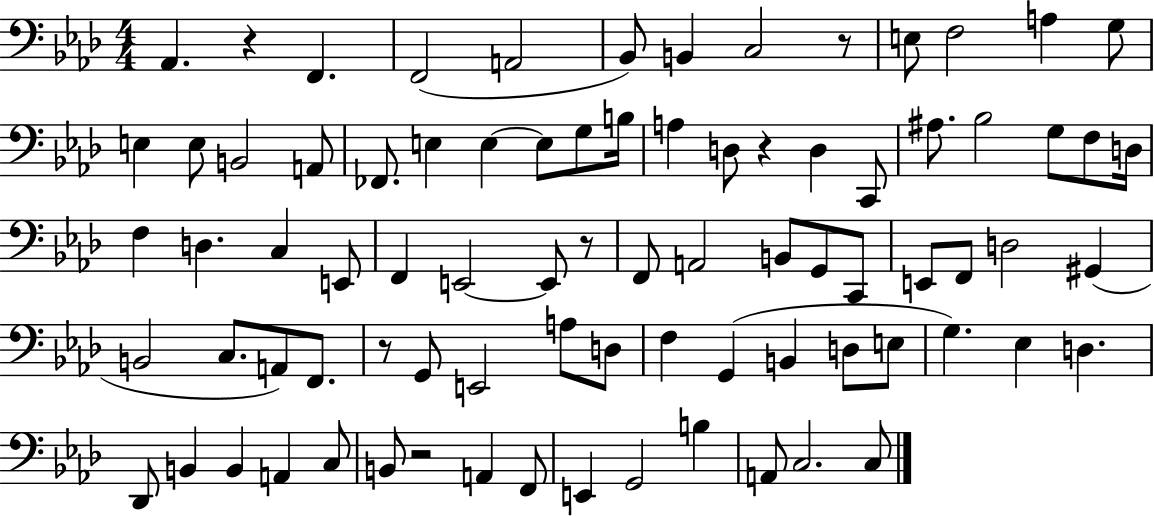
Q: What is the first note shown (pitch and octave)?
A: Ab2